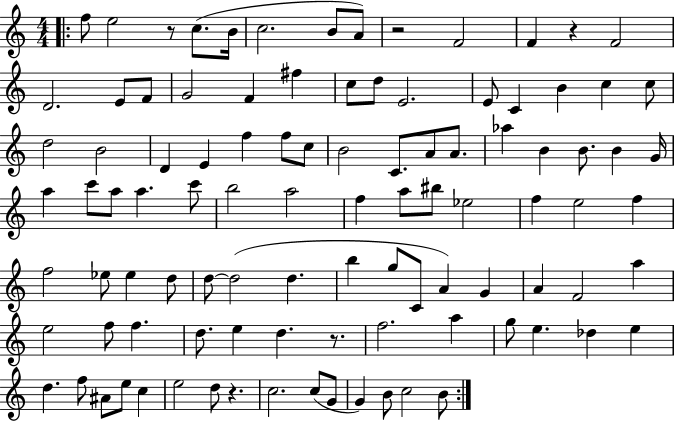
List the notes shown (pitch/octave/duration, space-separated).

F5/e E5/h R/e C5/e. B4/s C5/h. B4/e A4/e R/h F4/h F4/q R/q F4/h D4/h. E4/e F4/e G4/h F4/q F#5/q C5/e D5/e E4/h. E4/e C4/q B4/q C5/q C5/e D5/h B4/h D4/q E4/q F5/q F5/e C5/e B4/h C4/e. A4/e A4/e. Ab5/q B4/q B4/e. B4/q G4/s A5/q C6/e A5/e A5/q. C6/e B5/h A5/h F5/q A5/e B#5/e Eb5/h F5/q E5/h F5/q F5/h Eb5/e Eb5/q D5/e D5/e D5/h D5/q. B5/q G5/e C4/e A4/q G4/q A4/q F4/h A5/q E5/h F5/e F5/q. D5/e. E5/q D5/q. R/e. F5/h. A5/q G5/e E5/q. Db5/q E5/q D5/q. F5/e A#4/e E5/e C5/q E5/h D5/e R/q. C5/h. C5/e G4/e G4/q B4/e C5/h B4/e